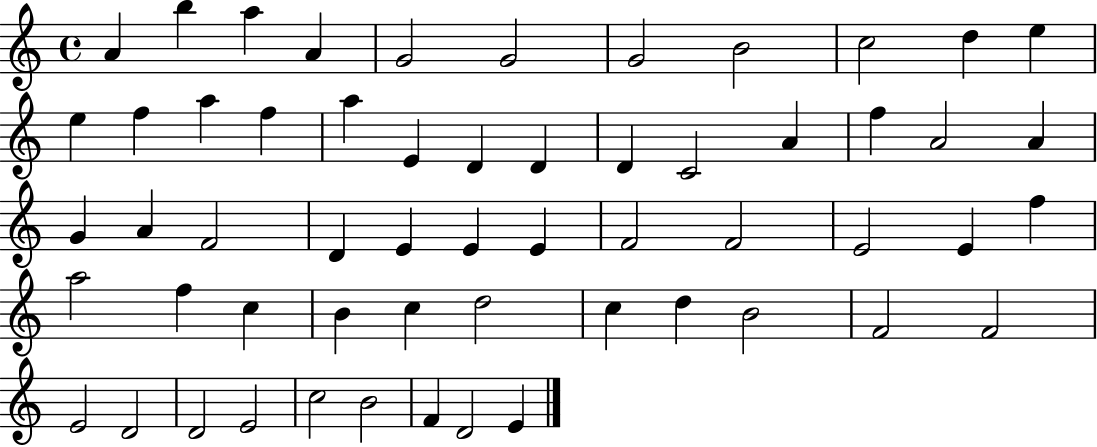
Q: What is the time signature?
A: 4/4